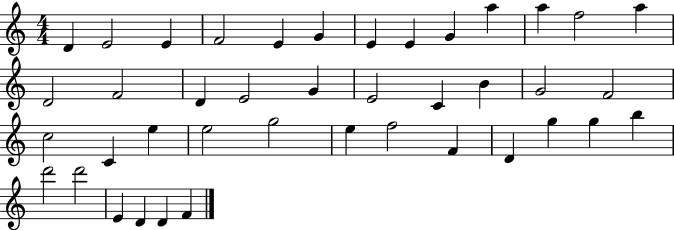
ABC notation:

X:1
T:
M:4/4
L:1/8
K:C
D2 E4 E2 | F4 E2 G2 | E2 E2 G2 a2 | a2 f4 a2 |
D4 F4 | D2 E4 G2 | E4 C2 B2 | G4 F4 |
c4 C2 e2 | e4 g4 | e2 f4 F2 | D2 g2 g2 b2 |
d'4 d'4 | E2 D2 D2 F2 |]